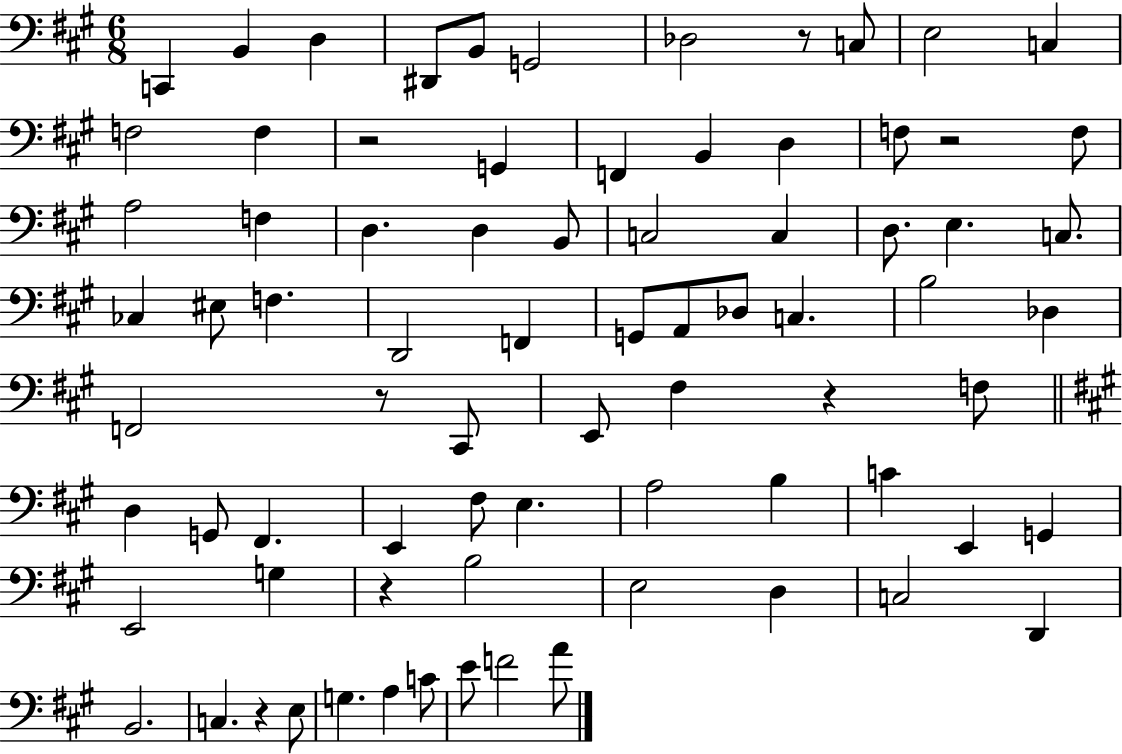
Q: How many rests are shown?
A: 7